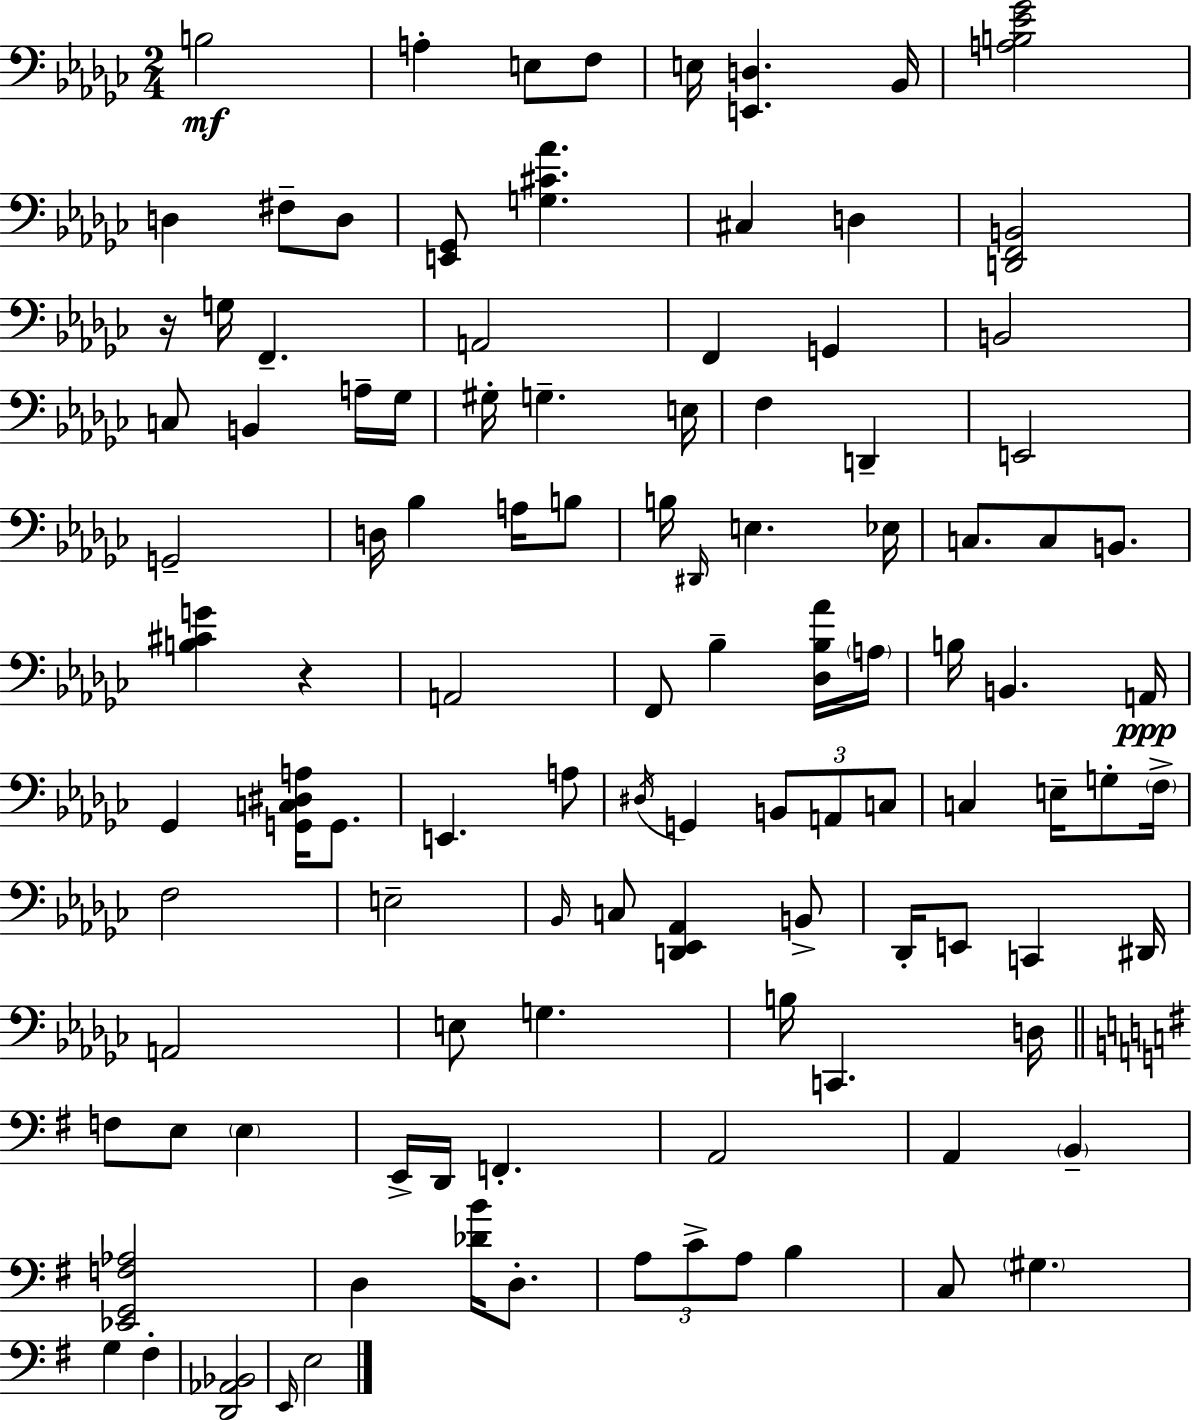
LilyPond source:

{
  \clef bass
  \numericTimeSignature
  \time 2/4
  \key ees \minor
  b2\mf | a4-. e8 f8 | e16 <e, d>4. bes,16 | <a b ees' ges'>2 | \break d4 fis8-- d8 | <e, ges,>8 <g cis' aes'>4. | cis4 d4 | <d, f, b,>2 | \break r16 g16 f,4.-- | a,2 | f,4 g,4 | b,2 | \break c8 b,4 a16-- ges16 | gis16-. g4.-- e16 | f4 d,4-- | e,2 | \break g,2-- | d16 bes4 a16 b8 | b16 \grace { dis,16 } e4. ees16 | c8. c8 b,8. | \break <b cis' g'>4 r4 | a,2 | f,8 bes4-- <des bes aes'>16 \parenthesize a16 | b16 b,4. a,16\ppp | \break ges,4 <g, c dis a>16 g,8. | e,4. a8 | \acciaccatura { dis16 } g,4 \tuplet 3/2 { b,8 a,8 c8 } | c4 e16-- g8-. \parenthesize f16-> | \break f2 | e2-- | \grace { bes,16 } c8 <d, ees, aes,>4 b,8-> | des,16-. e,8 c,4 dis,16 | \break a,2 | e8 g4. | b16 c,4. d16 | \bar "||" \break \key g \major f8 e8 \parenthesize e4 | e,16-> d,16 f,4.-. | a,2 | a,4 \parenthesize b,4-- | \break <ees, g, f aes>2 | d4 <des' b'>16 d8.-. | \tuplet 3/2 { a8 c'8-> a8 } b4 | c8 \parenthesize gis4. | \break g4 fis4-. | <d, aes, bes,>2 | \grace { e,16 } e2 | \bar "|."
}